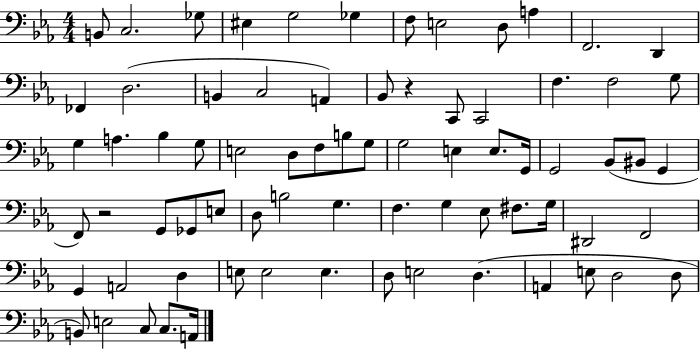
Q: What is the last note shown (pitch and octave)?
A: A2